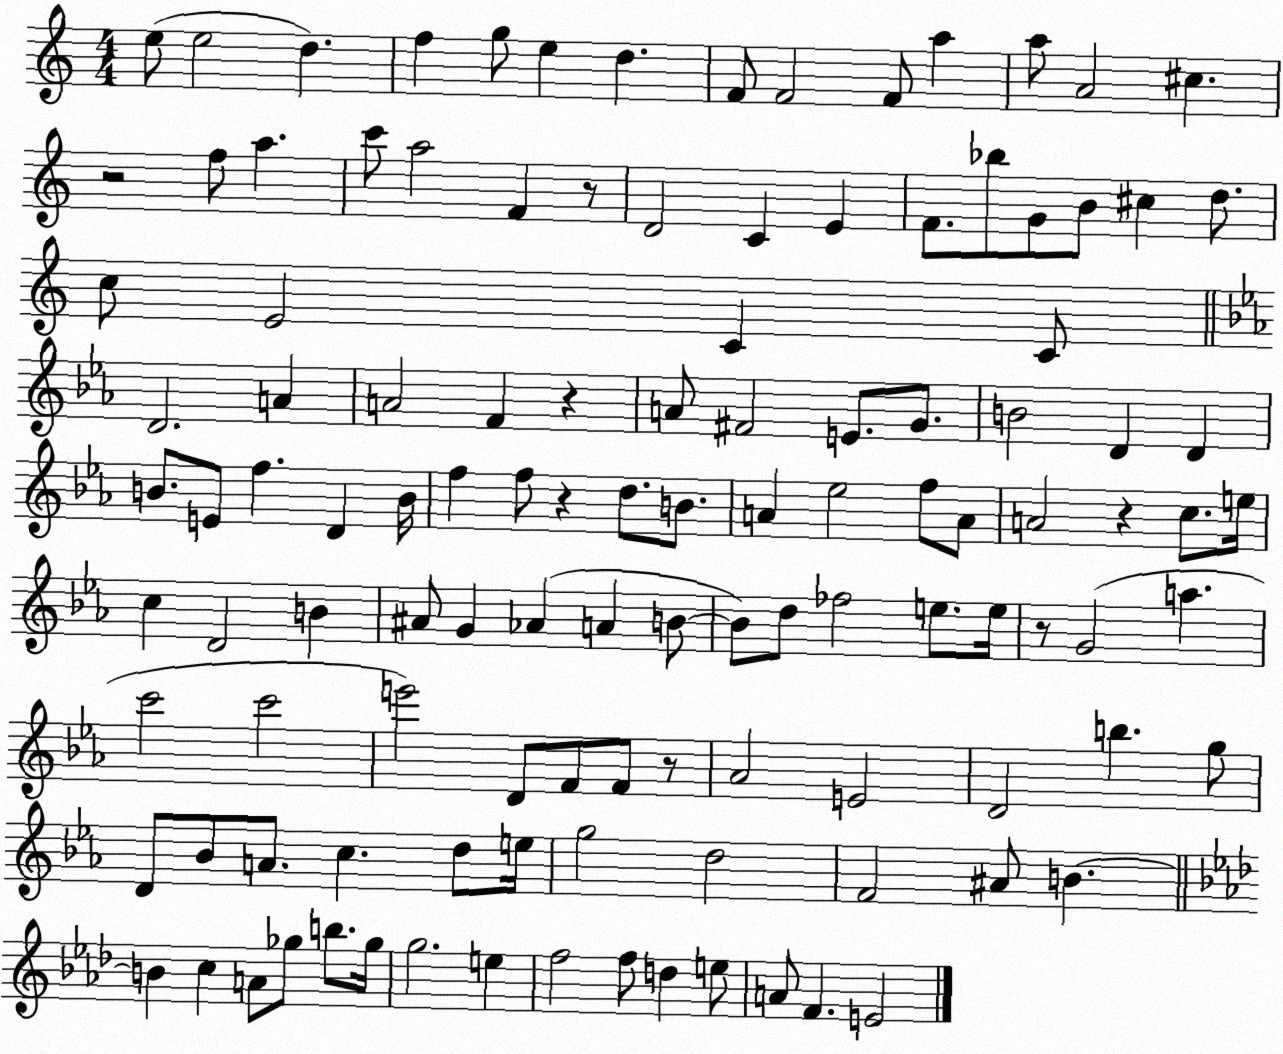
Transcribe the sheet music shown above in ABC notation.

X:1
T:
M:4/4
L:1/8
K:C
(e e4 d3) | f2 g e2 d3 | F F4 F a2 | a A4 ^c3 |
z4 f a3 | c' a4 F2 z | D4 C2 E2 | F3/2 _b G =B ^c2 d3/2 |
c E4 C2 C ||
K:Eb
D6 =A2 | =A4 F2 z2 | =A ^F4 =E3/2 G3/2 | =B4 D2 D2 |
=B3/2 =E f3 D2 =B/2 | f2 f z2 d3/2 =B3/2 | =A2 e4 f =A | =A4 z2 c3/2 =e/2 |
c2 D4 =B2 | ^A G2 (_A2 =A2 =B- | =B) d _f4 =e3/2 =e/2 | z (G4 =a3 |
c'4 c'4 | =e'4) D F F z | A4 =E4 | D4 =b3 g |
D B =A3/2 c3 d =e/2 | g4 d4 | F4 ^A =B3- ||
K:Fm
=B2 c2 =A _g =b3/2 _g/2 | g6 =e2 | f4 f =d2 =e | =A F3 =E4 |]